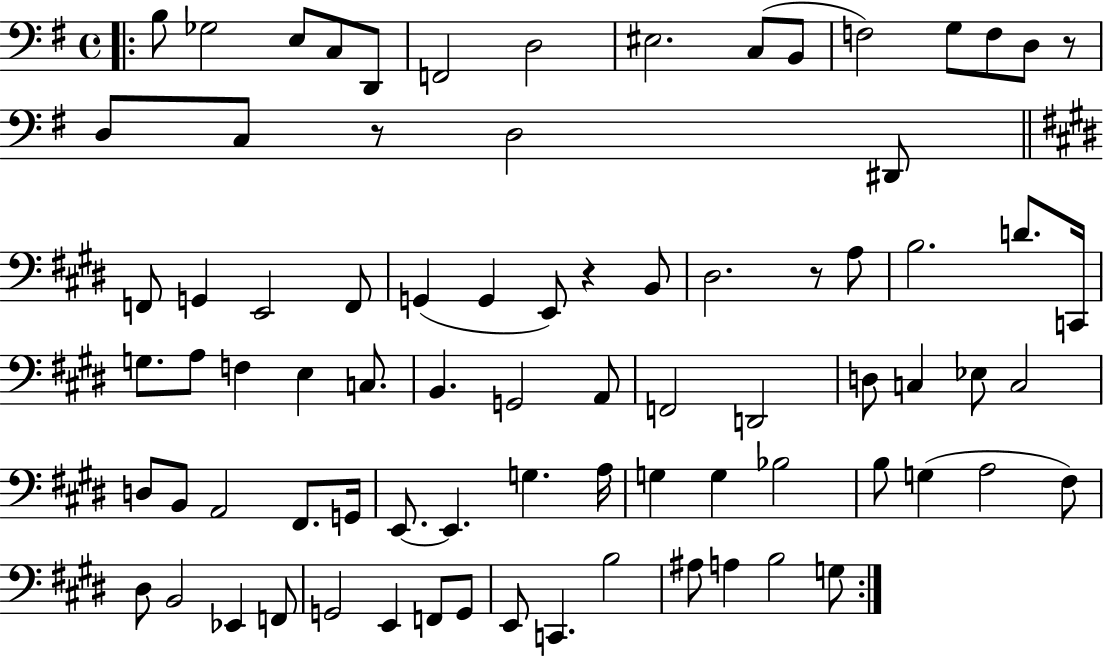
{
  \clef bass
  \time 4/4
  \defaultTimeSignature
  \key g \major
  \repeat volta 2 { \bar ".|:" b8 ges2 e8 c8 d,8 | f,2 d2 | eis2. c8( b,8 | f2) g8 f8 d8 r8 | \break d8 c8 r8 d2 dis,8 | \bar "||" \break \key e \major f,8 g,4 e,2 f,8 | g,4( g,4 e,8) r4 b,8 | dis2. r8 a8 | b2. d'8. c,16 | \break g8. a8 f4 e4 c8. | b,4. g,2 a,8 | f,2 d,2 | d8 c4 ees8 c2 | \break d8 b,8 a,2 fis,8. g,16 | e,8.~ e,4. g4. a16 | g4 g4 bes2 | b8 g4( a2 fis8) | \break dis8 b,2 ees,4 f,8 | g,2 e,4 f,8 g,8 | e,8 c,4. b2 | ais8 a4 b2 g8 | \break }
}